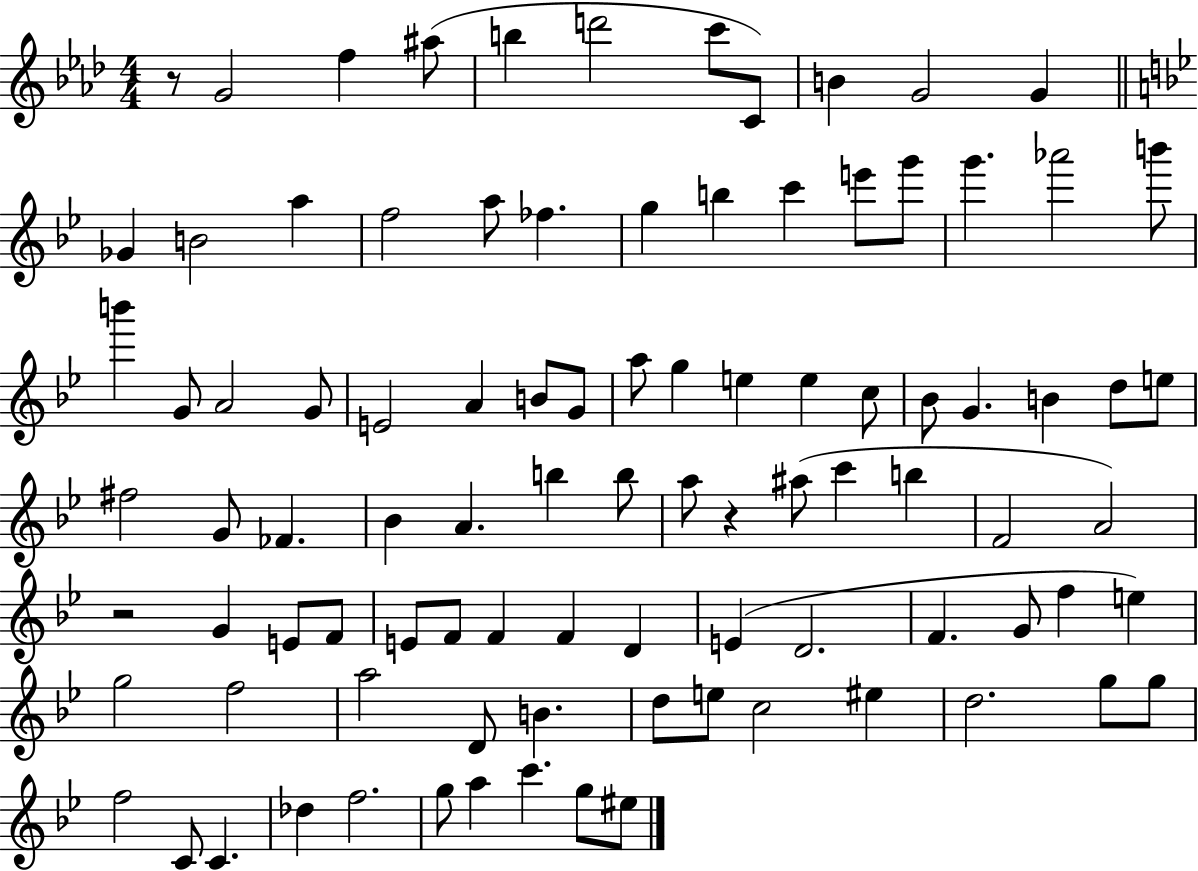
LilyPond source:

{
  \clef treble
  \numericTimeSignature
  \time 4/4
  \key aes \major
  r8 g'2 f''4 ais''8( | b''4 d'''2 c'''8 c'8) | b'4 g'2 g'4 | \bar "||" \break \key g \minor ges'4 b'2 a''4 | f''2 a''8 fes''4. | g''4 b''4 c'''4 e'''8 g'''8 | g'''4. aes'''2 b'''8 | \break b'''4 g'8 a'2 g'8 | e'2 a'4 b'8 g'8 | a''8 g''4 e''4 e''4 c''8 | bes'8 g'4. b'4 d''8 e''8 | \break fis''2 g'8 fes'4. | bes'4 a'4. b''4 b''8 | a''8 r4 ais''8( c'''4 b''4 | f'2 a'2) | \break r2 g'4 e'8 f'8 | e'8 f'8 f'4 f'4 d'4 | e'4( d'2. | f'4. g'8 f''4 e''4) | \break g''2 f''2 | a''2 d'8 b'4. | d''8 e''8 c''2 eis''4 | d''2. g''8 g''8 | \break f''2 c'8 c'4. | des''4 f''2. | g''8 a''4 c'''4. g''8 eis''8 | \bar "|."
}